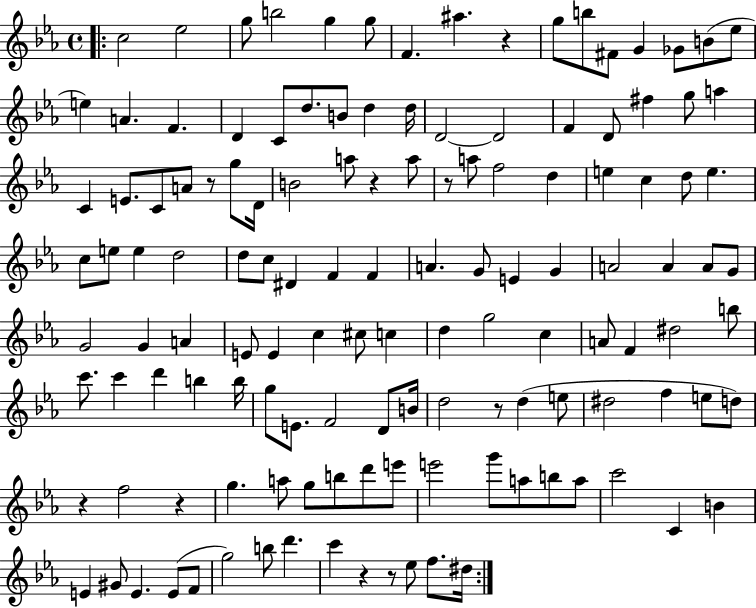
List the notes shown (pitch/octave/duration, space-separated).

C5/h Eb5/h G5/e B5/h G5/q G5/e F4/q. A#5/q. R/q G5/e B5/e F#4/e G4/q Gb4/e B4/e Eb5/e E5/q A4/q. F4/q. D4/q C4/e D5/e. B4/e D5/q D5/s D4/h D4/h F4/q D4/e F#5/q G5/e A5/q C4/q E4/e. C4/e A4/e R/e G5/e D4/s B4/h A5/e R/q A5/e R/e A5/e F5/h D5/q E5/q C5/q D5/e E5/q. C5/e E5/e E5/q D5/h D5/e C5/e D#4/q F4/q F4/q A4/q. G4/e E4/q G4/q A4/h A4/q A4/e G4/e G4/h G4/q A4/q E4/e E4/q C5/q C#5/e C5/q D5/q G5/h C5/q A4/e F4/q D#5/h B5/e C6/e. C6/q D6/q B5/q B5/s G5/e E4/e. F4/h D4/e B4/s D5/h R/e D5/q E5/e D#5/h F5/q E5/e D5/e R/q F5/h R/q G5/q. A5/e G5/e B5/e D6/e E6/e E6/h G6/e A5/e B5/e A5/e C6/h C4/q B4/q E4/q G#4/e E4/q. E4/e F4/e G5/h B5/e D6/q. C6/q R/q R/e Eb5/e F5/e. D#5/s